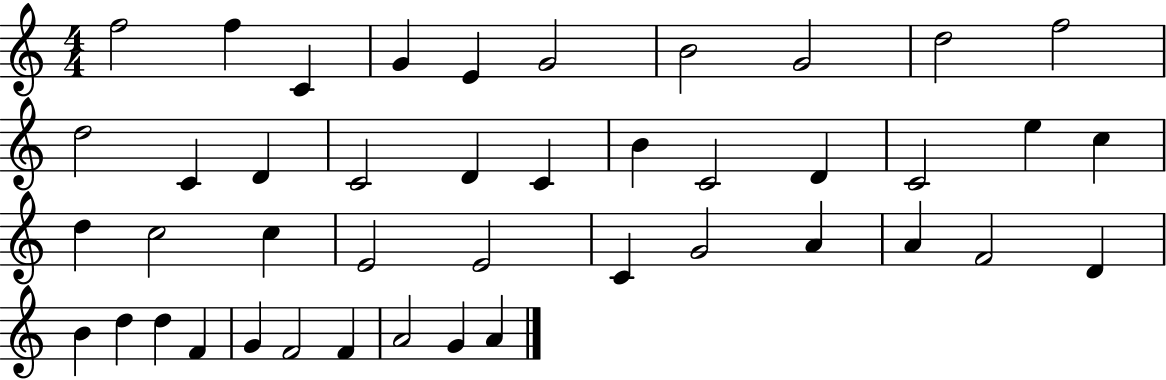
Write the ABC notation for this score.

X:1
T:
M:4/4
L:1/8
K:C
f4 f2 C2 | G2 E2 G4 | B4 G4 | d4 f4 |
d4 C2 D2 | C4 D2 C2 | B2 C4 D2 | C4 e2 c2 |
d2 c4 c2 | E4 E4 | C2 G4 A2 | A2 F4 D2 |
B2 d2 d2 F2 | G2 F4 F2 | A4 G2 A2 |]